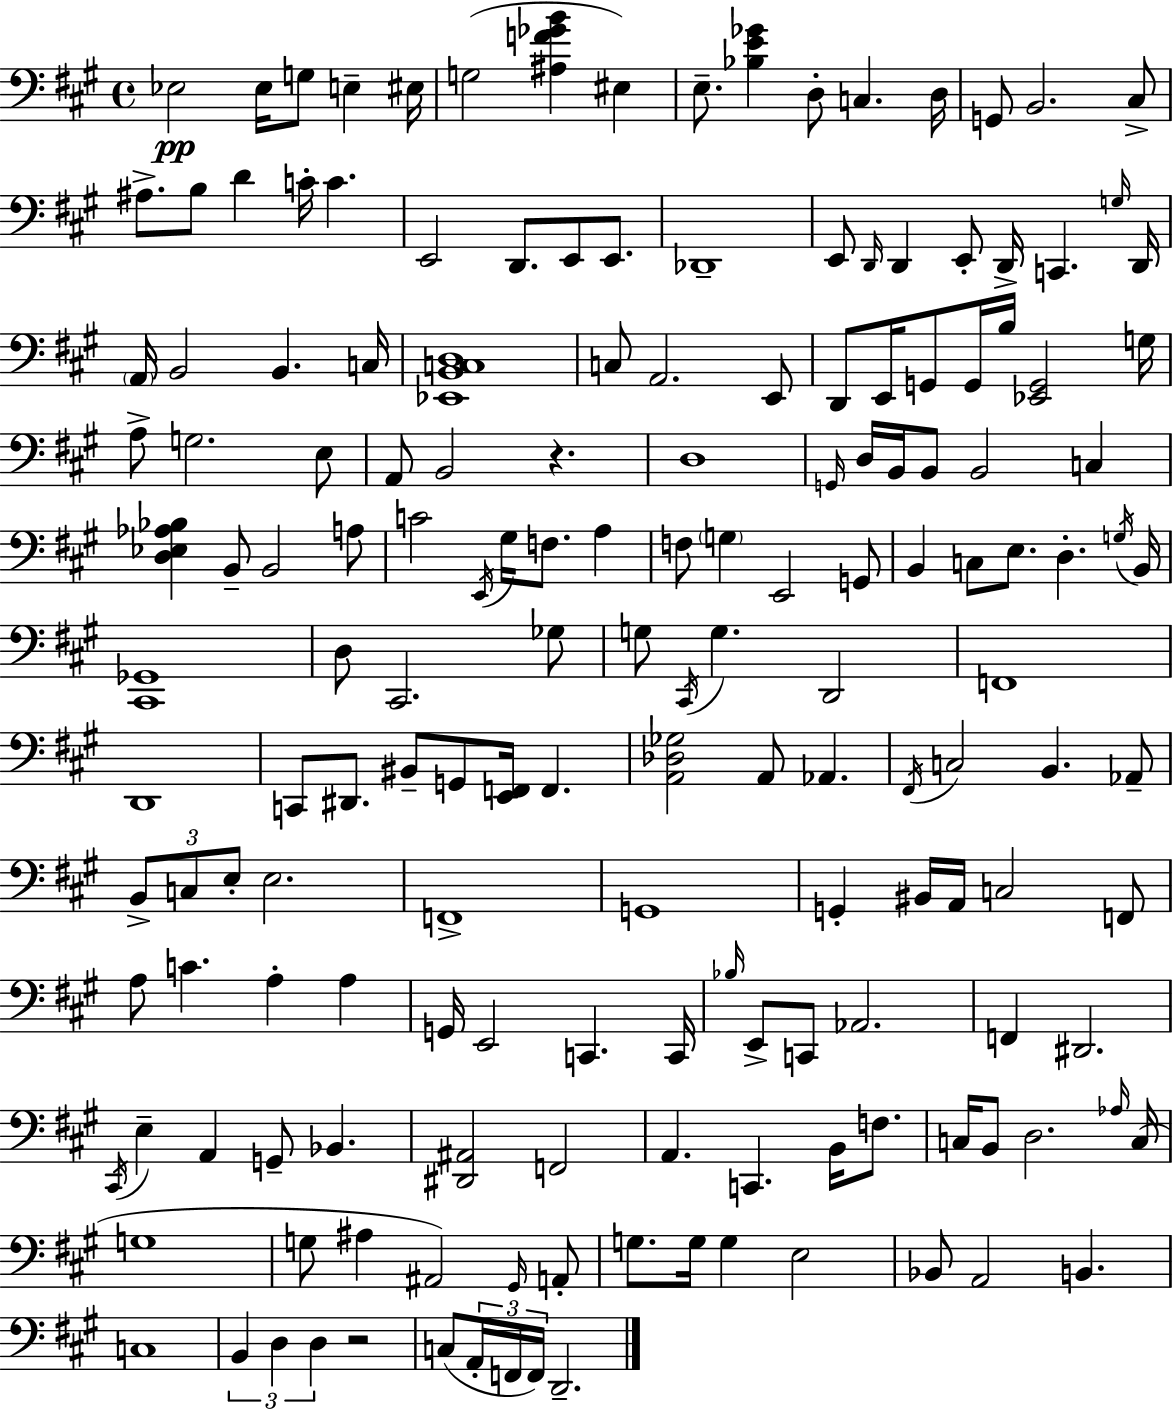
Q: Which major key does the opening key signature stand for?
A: A major